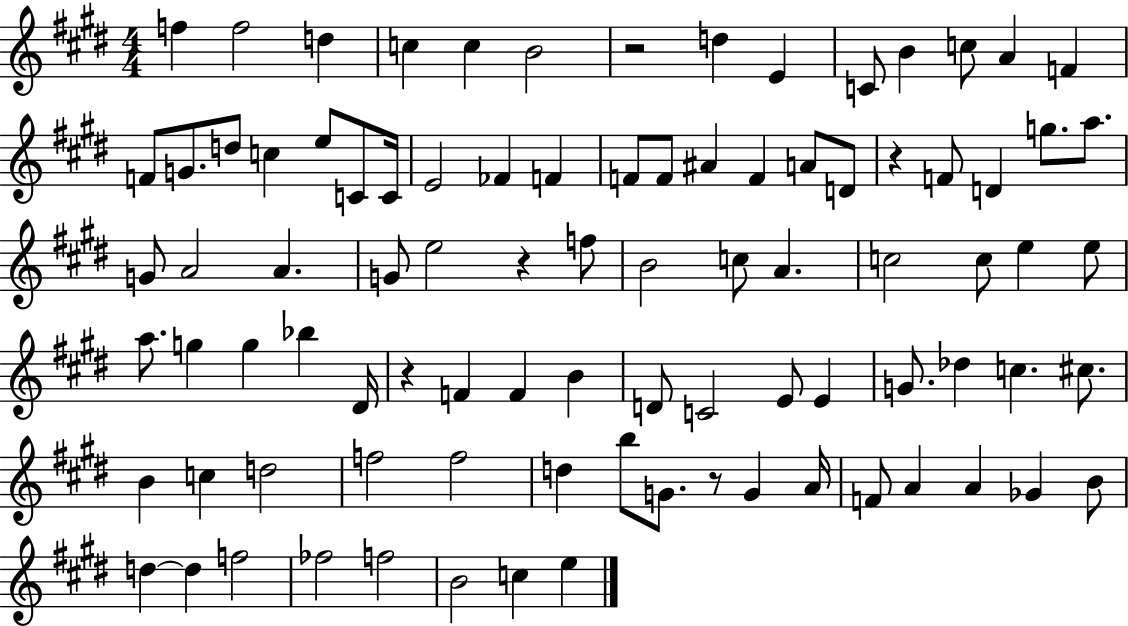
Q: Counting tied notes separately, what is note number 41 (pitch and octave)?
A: C5